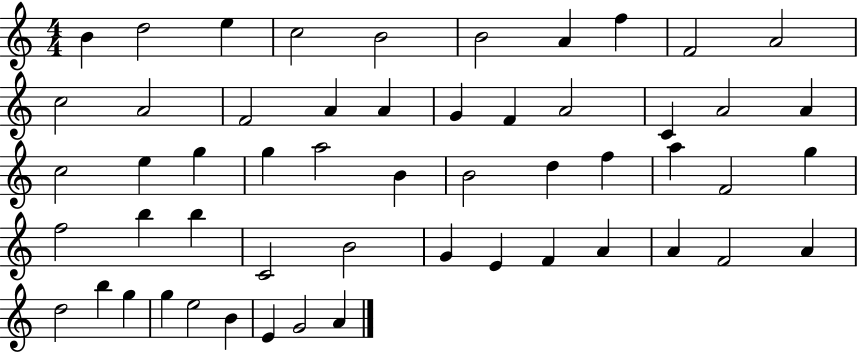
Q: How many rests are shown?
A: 0